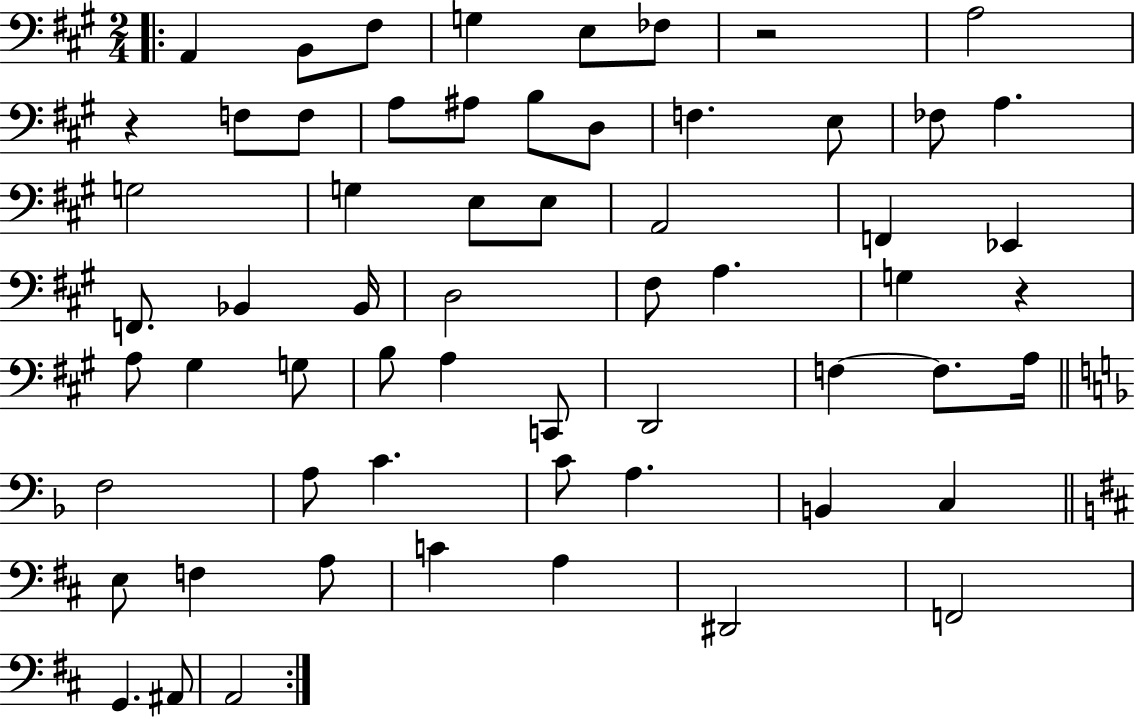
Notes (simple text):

A2/q B2/e F#3/e G3/q E3/e Fb3/e R/h A3/h R/q F3/e F3/e A3/e A#3/e B3/e D3/e F3/q. E3/e Fb3/e A3/q. G3/h G3/q E3/e E3/e A2/h F2/q Eb2/q F2/e. Bb2/q Bb2/s D3/h F#3/e A3/q. G3/q R/q A3/e G#3/q G3/e B3/e A3/q C2/e D2/h F3/q F3/e. A3/s F3/h A3/e C4/q. C4/e A3/q. B2/q C3/q E3/e F3/q A3/e C4/q A3/q D#2/h F2/h G2/q. A#2/e A2/h